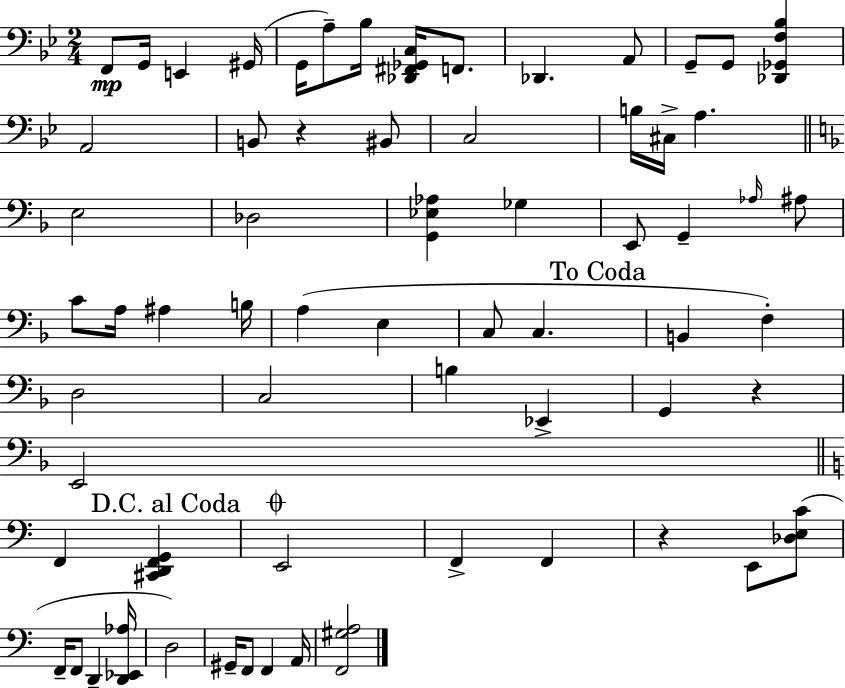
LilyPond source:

{
  \clef bass
  \numericTimeSignature
  \time 2/4
  \key g \minor
  f,8\mp g,16 e,4 gis,16( | g,16 a8--) bes16 <des, fis, ges, c>16 f,8. | des,4. a,8 | g,8-- g,8 <des, ges, f bes>4 | \break a,2 | b,8 r4 bis,8 | c2 | b16 cis16-> a4. | \break \bar "||" \break \key f \major e2 | des2 | <g, ees aes>4 ges4 | e,8 g,4-- \grace { aes16 } ais8 | \break c'8 a16 ais4 b16 | a4( e4 | c8 c4. | \once \override Score.RehearsalMark.break-visibility = #begin-of-line-invisible \once \override Score.RehearsalMark.self-alignment-X = #RIGHT \mark "To Coda" b,4 f4-.) | \break d2 | c2 | b4 ees,4-> | g,4 r4 | \break e,2 | \bar "||" \break \key c \major f,4 <cis, d, f, g,>4 | \once \override Score.RehearsalMark.break-visibility = #begin-of-line-invisible \once \override Score.RehearsalMark.self-alignment-X = #RIGHT \mark "D.C. al Coda" <>^\markup { \musicglyph "scripts.coda" } e,2 | f,4-> f,4 | r4 e,8 <des e c'>8( | \break f,16-- f,8 d,4-- <d, ees, aes>16 | d2) | gis,16-- f,8 f,4 a,16 | <f, gis a>2 | \break \bar "|."
}